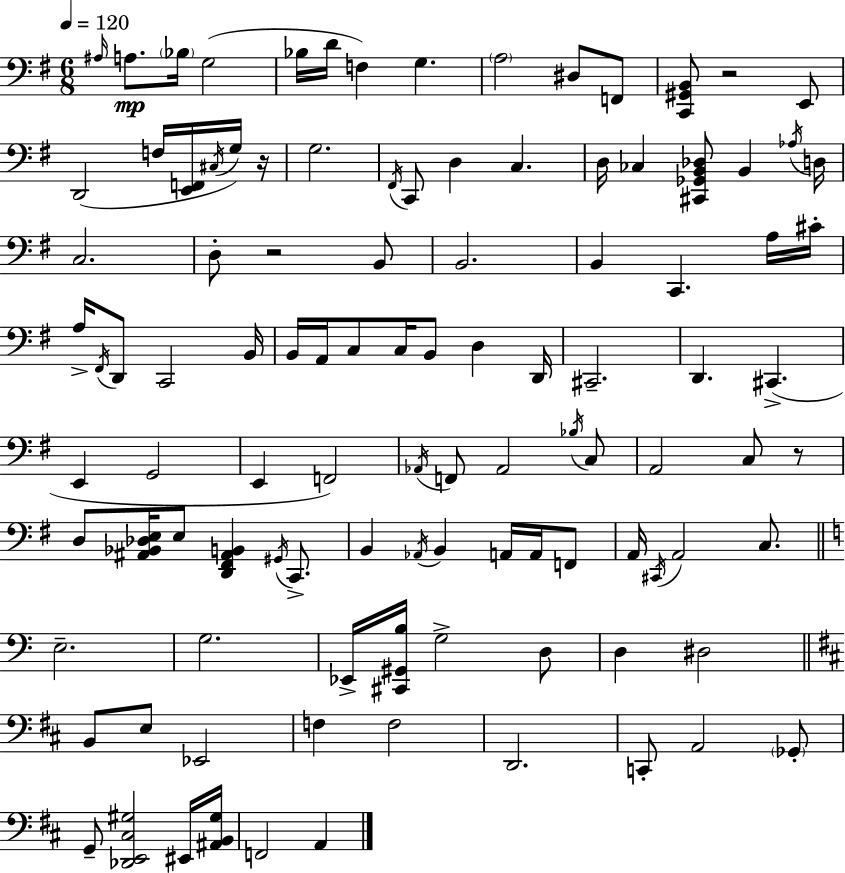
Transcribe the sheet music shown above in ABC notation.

X:1
T:
M:6/8
L:1/8
Q:1/4=120
K:Em clef=bass
{^A,/2} !mp!=A,3/2 _B,/2 (G,4 | _B,/2 D/2 =F,2) G,3 | A,4 ^D, =F,, | [C,,^G,,B,,] z4 E,, |
(D,,4 =F,/2 [E,,=F,,]/2 {/^C,/2} G,/2) z/2 | G,6 | {/F,,/2} C,, D,2 C,3 | D,/2 _C,2 [^C,,_G,,B,,_D,] B,,2 {/_A,/2} =D,/2 |
C,6 | .D, z4 B,, | B,,6 | B,,2 C,,3 A,/2 .^C/2 |
!accent!A,/2 {/F,,/2} D,, C,,4 B,,/2 | B,,/2 A,,/2 C, C,/2 B,, D,2 D,,/2 | !tenuto!^C,,6 | D,,3 (!accent!^C,,3 |
E,,2 G,,4 | E,,2 =F,,4) | {/_A,,/2} =F,, _A,,4 {/_B,/2} C, | A,,4 C, z |
D, [^A,,_B,,_D,E,]/2 E, [=D,,F,,^A,,=B,,]2 {/^G,,/2} !accent!C,,3/2 | B,,2 {/_A,,/2} B,,2 =A,,/2 =A,,/2 =F,, | A,,/2 {/^C,,/2} A,,4 =C,3/2 ||
K:Am clef=bass
!tenuto!E,6 | G,6 | !accent!_E,,/2 [^C,,^G,,B,]/2 !accent!=G,4 D, | D,2 ^D,4 ||
K:Bm clef=bass
B,, E, _E,,4 | =F,2 =F,4 | D,,6 | .=C,, A,,4 ._G,, |
!tenuto!G,, [_D,,E,,C,^G,]4 ^E,,/2 [^A,,B,,^G,]/2 | =F,,4 A,,2 |]